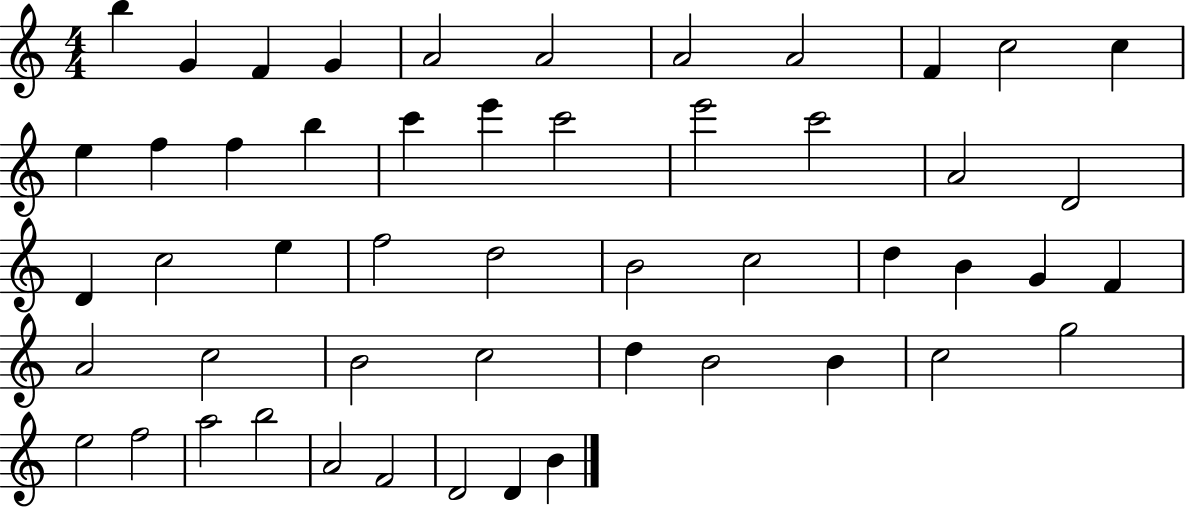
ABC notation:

X:1
T:
M:4/4
L:1/8
K:C
b2 G2 F2 G2 | A4 A4 | A4 A4 | F2 c4 c2 |
e2 f2 f2 b2 | c'2 e'2 c'4 | e'4 c'4 | A4 D4 |
D2 c4 e2 | f4 d4 | B4 c4 | d2 B2 G2 F2 |
A4 c4 | B4 c4 | d2 B4 B2 | c4 g4 |
e4 f4 | a4 b4 | A4 F4 | D4 D2 B2 |]